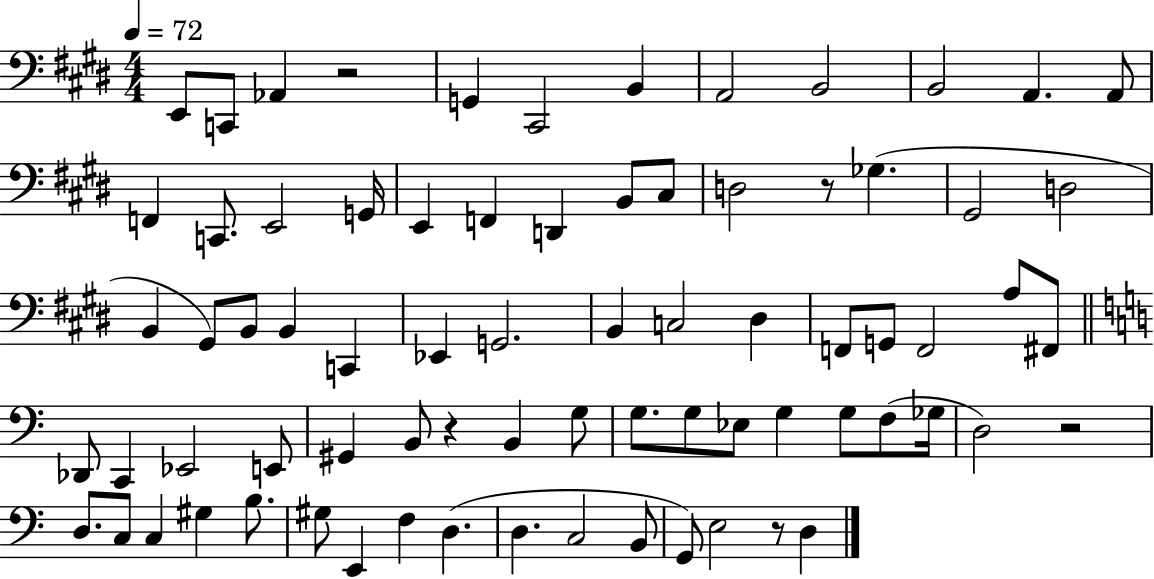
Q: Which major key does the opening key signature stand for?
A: E major